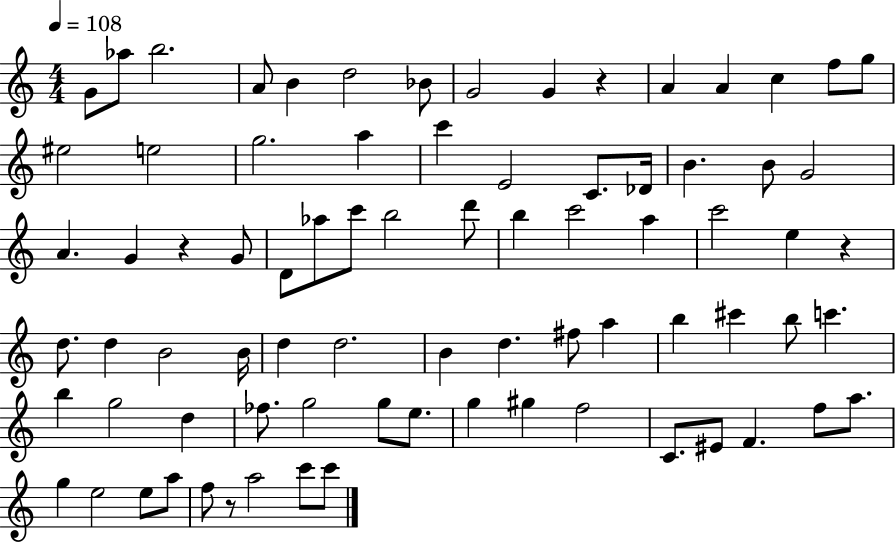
{
  \clef treble
  \numericTimeSignature
  \time 4/4
  \key c \major
  \tempo 4 = 108
  g'8 aes''8 b''2. | a'8 b'4 d''2 bes'8 | g'2 g'4 r4 | a'4 a'4 c''4 f''8 g''8 | \break eis''2 e''2 | g''2. a''4 | c'''4 e'2 c'8. des'16 | b'4. b'8 g'2 | \break a'4. g'4 r4 g'8 | d'8 aes''8 c'''8 b''2 d'''8 | b''4 c'''2 a''4 | c'''2 e''4 r4 | \break d''8. d''4 b'2 b'16 | d''4 d''2. | b'4 d''4. fis''8 a''4 | b''4 cis'''4 b''8 c'''4. | \break b''4 g''2 d''4 | fes''8. g''2 g''8 e''8. | g''4 gis''4 f''2 | c'8. eis'8 f'4. f''8 a''8. | \break g''4 e''2 e''8 a''8 | f''8 r8 a''2 c'''8 c'''8 | \bar "|."
}